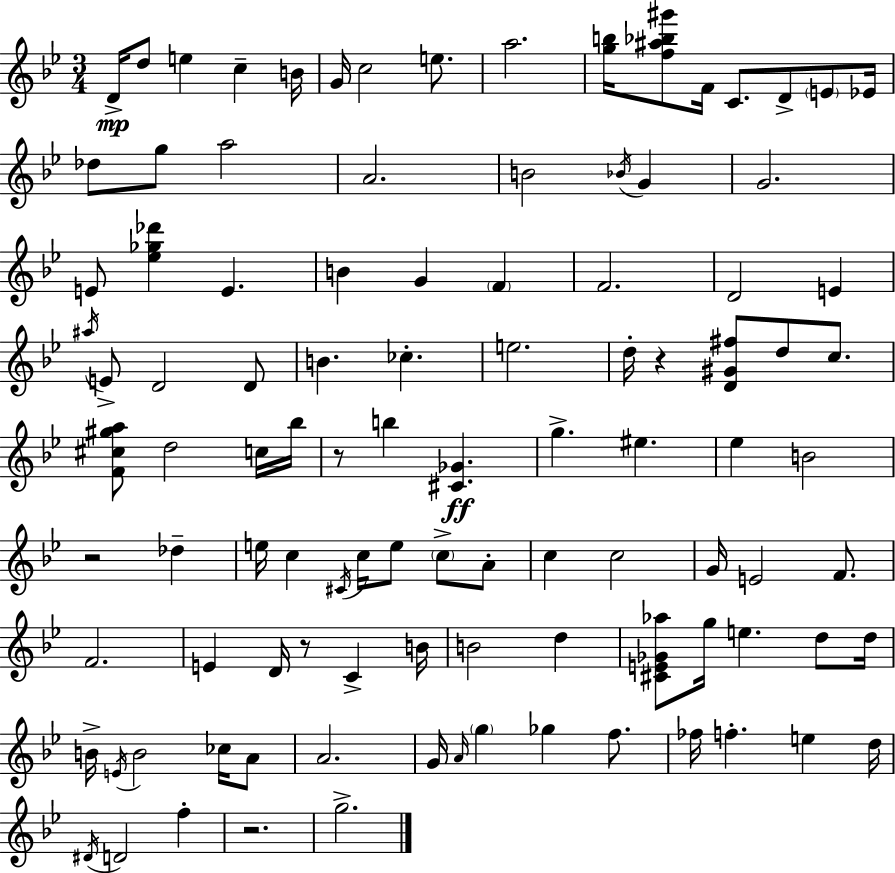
D4/s D5/e E5/q C5/q B4/s G4/s C5/h E5/e. A5/h. [G5,B5]/s [F5,A#5,Bb5,G#6]/e F4/s C4/e. D4/e E4/e Eb4/s Db5/e G5/e A5/h A4/h. B4/h {Bb4/s} G4/q G4/h. E4/e [Eb5,Gb5,Db6]/q E4/q. B4/q G4/q F4/q F4/h. D4/h E4/q {A#5/s} E4/e D4/h D4/e B4/q. Cb5/q. E5/h. D5/s R/q [D4,G#4,F#5]/e D5/e C5/e. [F4,C#5,G#5,A5]/e D5/h C5/s Bb5/s R/e B5/q [C#4,Gb4]/q. G5/q. E#5/q. Eb5/q B4/h R/h Db5/q E5/s C5/q {C#4/s} C5/s E5/e C5/e A4/e C5/q C5/h G4/s E4/h F4/e. F4/h. E4/q D4/s R/e C4/q B4/s B4/h D5/q [C#4,E4,Gb4,Ab5]/e G5/s E5/q. D5/e D5/s B4/s {E4/s} B4/h Cb5/s A4/e A4/h. G4/s {A4/s} G5/q Gb5/q F5/e. Fb5/s F5/q. E5/q D5/s {D#4/s} D4/h F5/q R/h. G5/h.